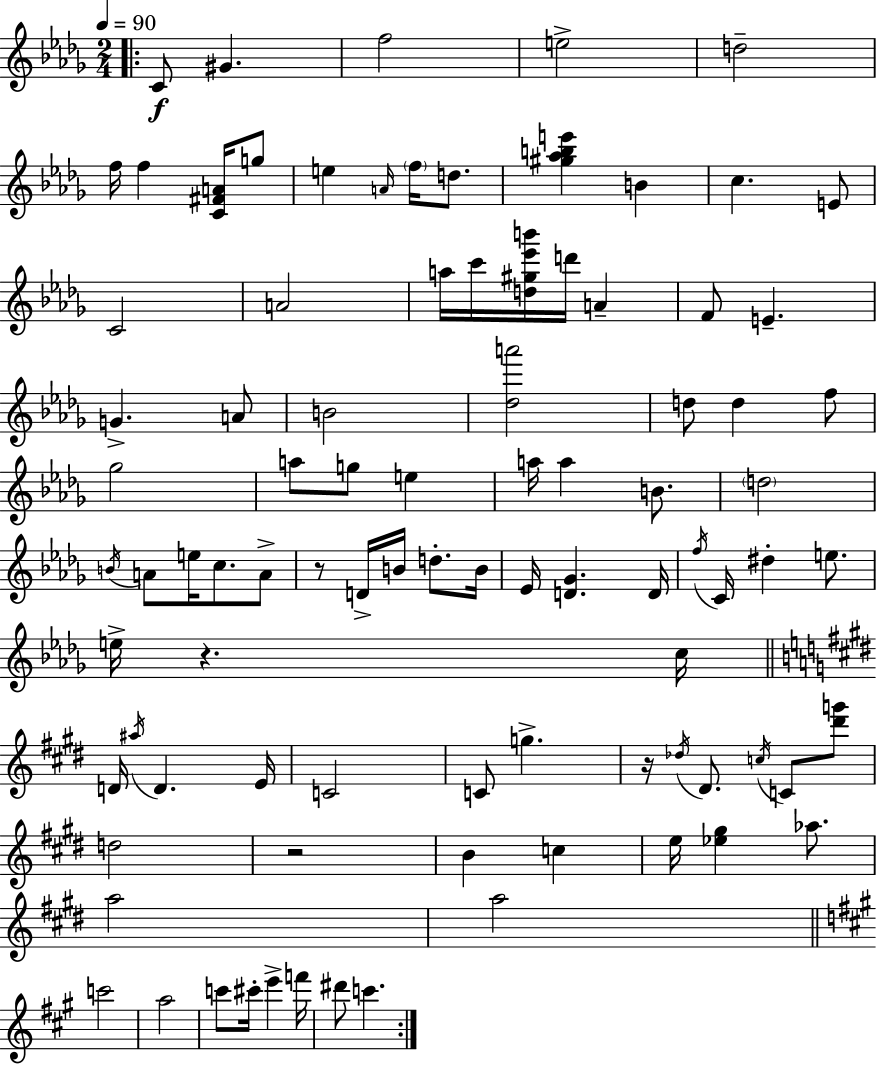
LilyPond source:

{
  \clef treble
  \numericTimeSignature
  \time 2/4
  \key bes \minor
  \tempo 4 = 90
  \repeat volta 2 { \bar ".|:" c'8\f gis'4. | f''2 | e''2-> | d''2-- | \break f''16 f''4 <c' fis' a'>16 g''8 | e''4 \grace { a'16 } \parenthesize f''16 d''8. | <gis'' aes'' b'' e'''>4 b'4 | c''4. e'8 | \break c'2 | a'2 | a''16 c'''16 <d'' gis'' ees''' b'''>16 d'''16 a'4-- | f'8 e'4.-- | \break g'4.-> a'8 | b'2 | <des'' a'''>2 | d''8 d''4 f''8 | \break ges''2 | a''8 g''8 e''4 | a''16 a''4 b'8. | \parenthesize d''2 | \break \acciaccatura { b'16 } a'8 e''16 c''8. a'8-> | r8 d'16-> b'16 d''8.-. b'16 | ees'16 <d' ges'>4. d'16 | \acciaccatura { f''16 } c'16 dis''4-. e''8. | \break e''16-> r4. c''16 | \bar "||" \break \key e \major d'16 \acciaccatura { ais''16 } d'4. e'16 | c'2 | c'8 g''4.-> | r16 \acciaccatura { des''16 } dis'8. \acciaccatura { c''16 } c'8 <dis''' g'''>8 | \break d''2 | r2 | b'4 c''4 | e''16 <ees'' gis''>4 aes''8. | \break a''2 | a''2 | \bar "||" \break \key a \major c'''2 | a''2 | c'''8 cis'''16-. e'''4-> f'''16 | dis'''8 c'''4. | \break }
}